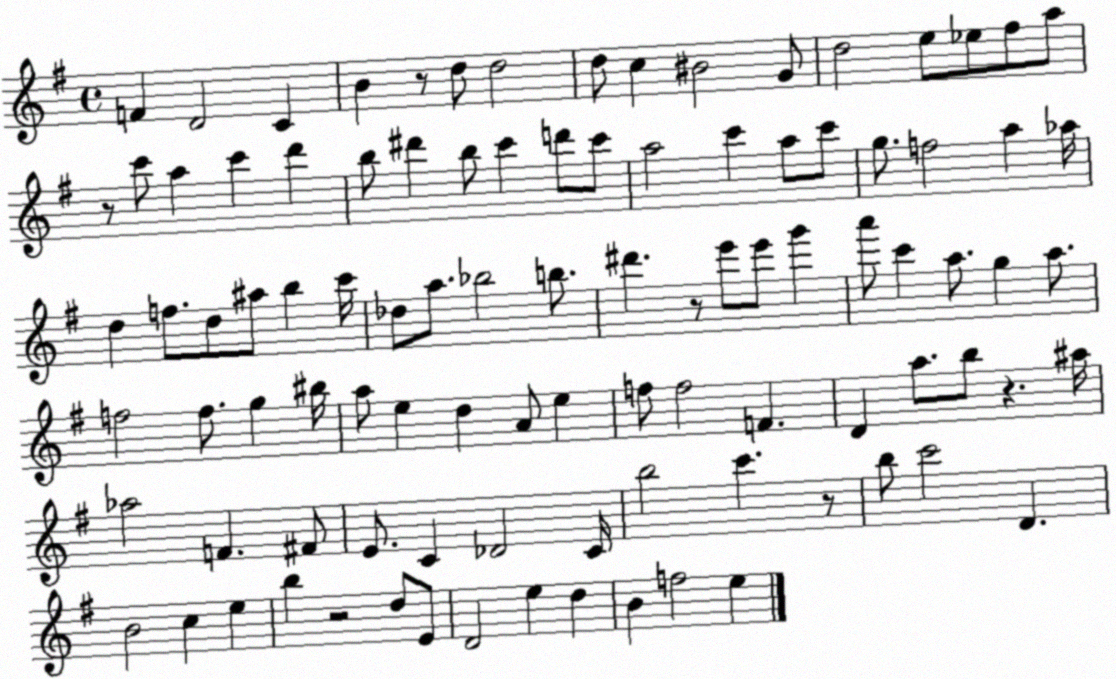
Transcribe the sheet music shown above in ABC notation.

X:1
T:
M:C
L:1/8
K:G
=F2 D4 C2 | B2 z d d4 | d c2 ^B4 G | d4 e _e f a |
z c' a2 c'2 d'2 | b ^d'2 b c'2 =d' c' | a4 c'2 a c' | g3/2 =f4 a2 _a/2 |
d2 =f3/2 d ^a b2 c'/2 | _d a3/2 _b4 =b3/2 | ^d'3 z e' e' g'2 | a' c'2 a3/2 g2 a3/2 |
=f4 =f3/2 g2 ^b/2 | a e2 d2 A e2 | =f =f4 =F3 | D2 a3/2 b z3 ^a/2 |
_a4 =F3 ^F | E3/2 C2 _D4 C/2 | b4 c'3 z | b c'4 D3 |
B4 c2 e2 | b2 z4 d E | D4 e2 d2 | B2 =f4 e2 |]